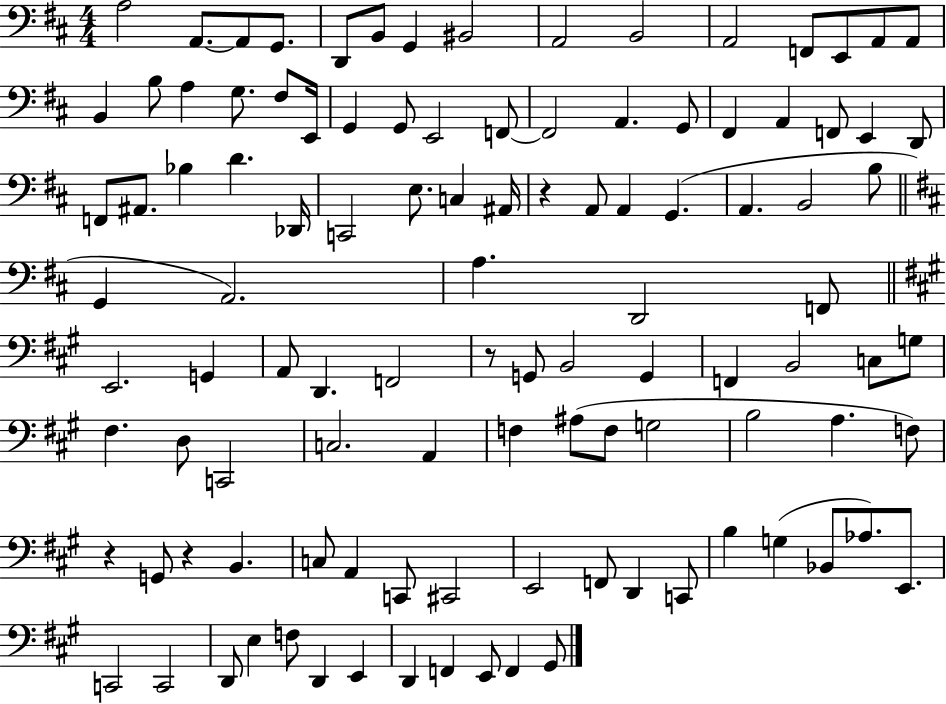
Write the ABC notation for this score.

X:1
T:
M:4/4
L:1/8
K:D clef=bass
A,4 A,,3/2- A,, G,,3/2 | D,, B,, G,,2 ^B,,4 | A,,4 B,,4 | A,,4 =F,, E,, A,, A,, |
B,,2 B, A,2 G,3/2 F, E,,/2 | G,,2 G,, E,,4 =F,,- | =F,,4 A,,3 G,, | F,,2 A,,2 =F,, E,,2 D,, |
=F,, ^A,,3/2 _B,2 D3 _D,,/2 | =C,,4 E,3/2 =C,2 ^A,,/2 | z2 A,, A,,2 (G,,3 | A,,3 B,,4 B, ||
K:Bm clef=bass
G,,2 A,,6) | A,3 D,,4 =F,, ||
K:A clef=bass
E,,6 =G,,2 | A,, D,,3 =F,,4 | z =G,, B,,4 =G,,2 | =F,,2 B,,4 =C, =G, |
F,3 D, =C,,4 | =C,6 A,,2 | =F,2 (^A, =F, =G,4 | B,4 A,3 =F,) |
z2 =G,, z2 B,,3 | =C, A,,2 =C,, ^C,,4 | E,,4 =F,, D,,2 =C,, | B,2 (=G,2 _B,, _A,3/2) E,,3/2 |
=C,,4 =C,,4 | D,, E,2 =F, D,,2 E,,2 | D,,2 =F,,2 E,, =F,,2 G,, |]